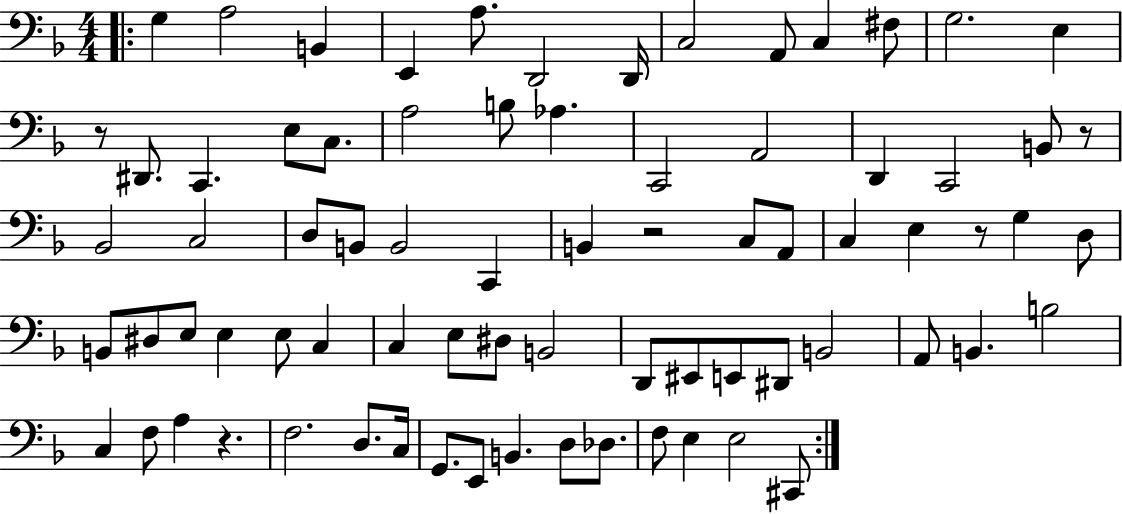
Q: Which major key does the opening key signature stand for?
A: F major